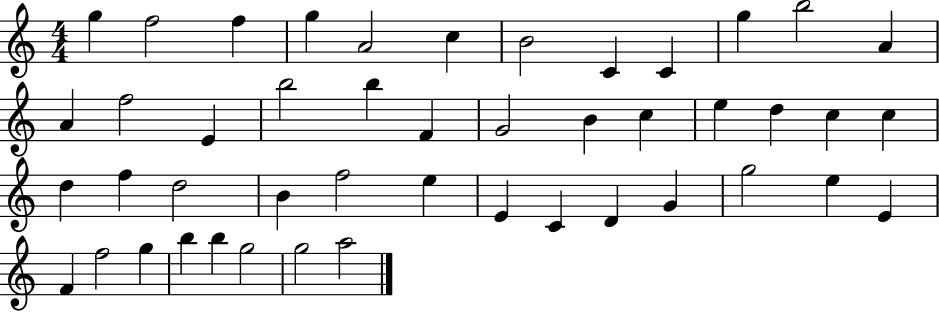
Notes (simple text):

G5/q F5/h F5/q G5/q A4/h C5/q B4/h C4/q C4/q G5/q B5/h A4/q A4/q F5/h E4/q B5/h B5/q F4/q G4/h B4/q C5/q E5/q D5/q C5/q C5/q D5/q F5/q D5/h B4/q F5/h E5/q E4/q C4/q D4/q G4/q G5/h E5/q E4/q F4/q F5/h G5/q B5/q B5/q G5/h G5/h A5/h